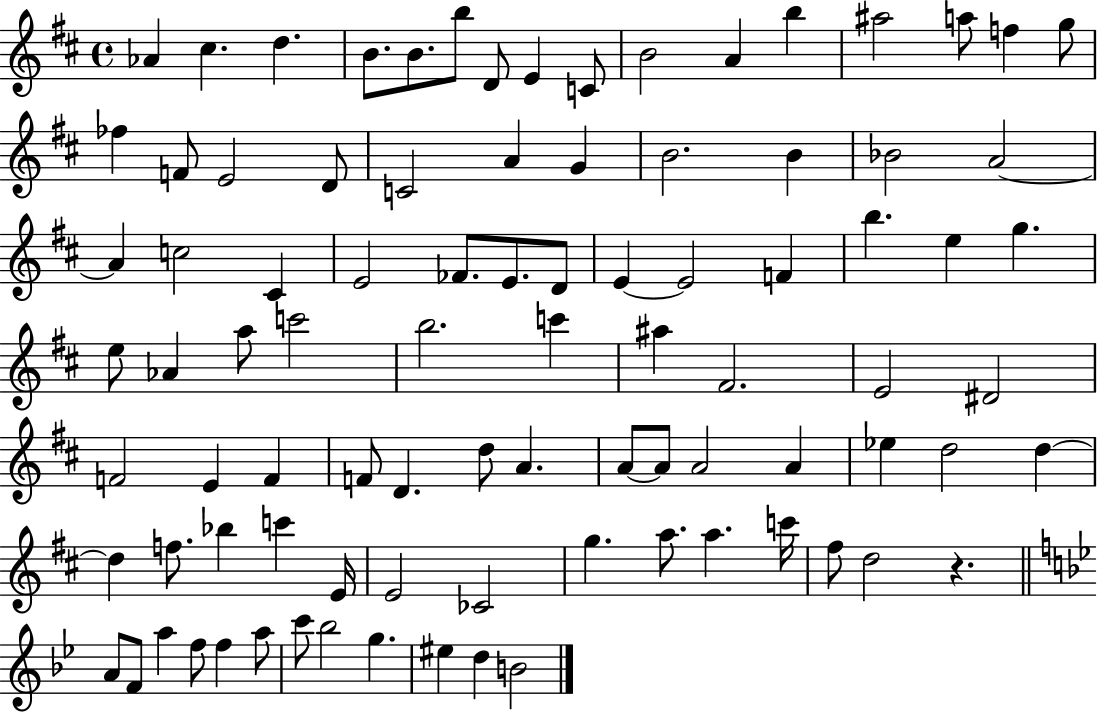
X:1
T:
M:C
L:1/8
K:D
_A2 c3 d3 | B3/2 B3/2 b D E2 =C | B4 A2 b2 | ^a4 =a =f2 g |
_f2 =F E4 D | =C4 A2 G2 | B6 B2 | _B4 A4- |
A2 =c4 ^C2 | E4 _F3/2 E3/2 D | E2- E4 =F2 | b3 e2 g3 |
e _A2 =a =c'4 | b6 =c'2 | ^a2 F6 | E4 ^D4 |
=F4 E2 =F2 | =F D3 d A3 | A- A A4 A2 | _e2 d4 d2- |
d2 =f3/2 _b2 =c'2 E/2 | E4 _C4 | g3 a3/2 a3 =c'/2 | f d4 z3 ||
K:Bb
A F a2 f f2 a | c' b4 g3 | ^e2 d2 =B4 |]